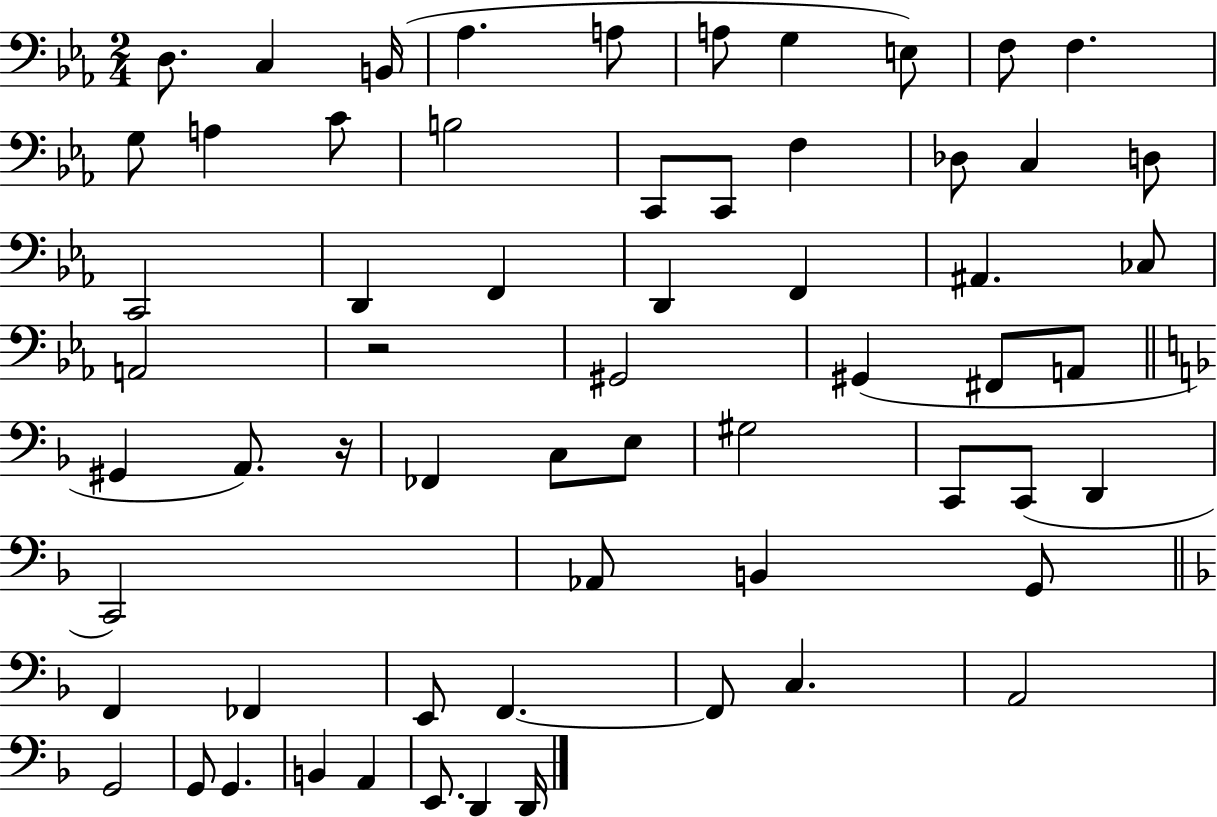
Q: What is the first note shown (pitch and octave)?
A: D3